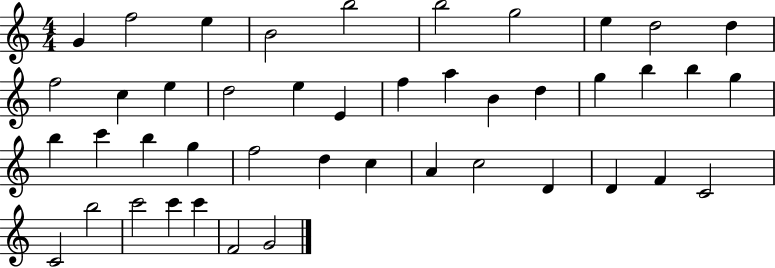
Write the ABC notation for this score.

X:1
T:
M:4/4
L:1/8
K:C
G2 f4 e2 | B4 b4 | b4 g4 | e2 d4 d2 |
f4 c2 e2 | d4 e2 E2 | f2 a2 B2 d2 | g2 b2 b2 g2 |
b2 c'2 b2 g2 | f4 d2 c2 | A2 c4 D2 | D2 F2 C4 |
C4 b4 | c'4 c'2 c'2 | F4 G4 |]